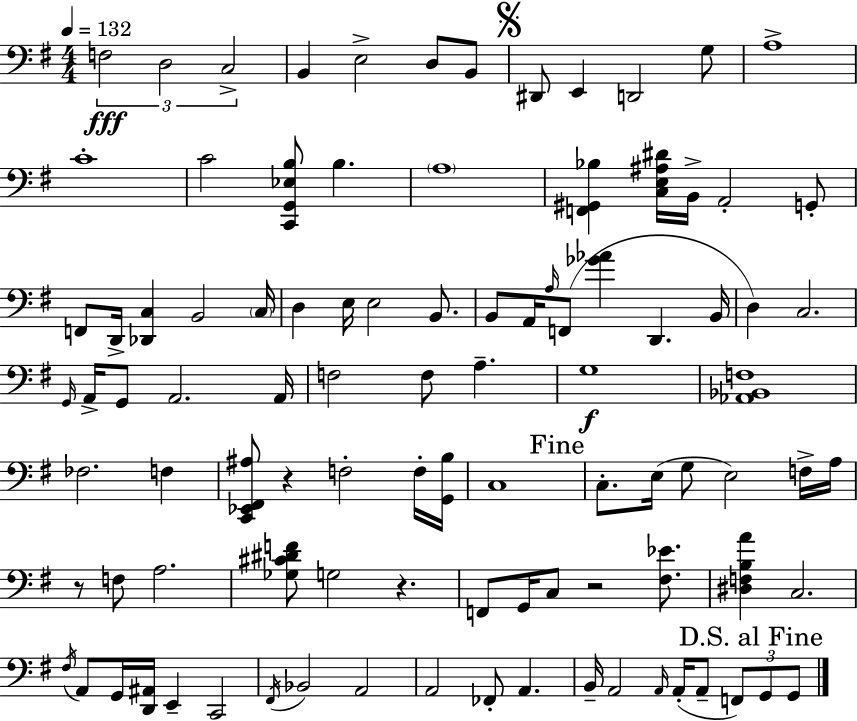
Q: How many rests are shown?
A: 4